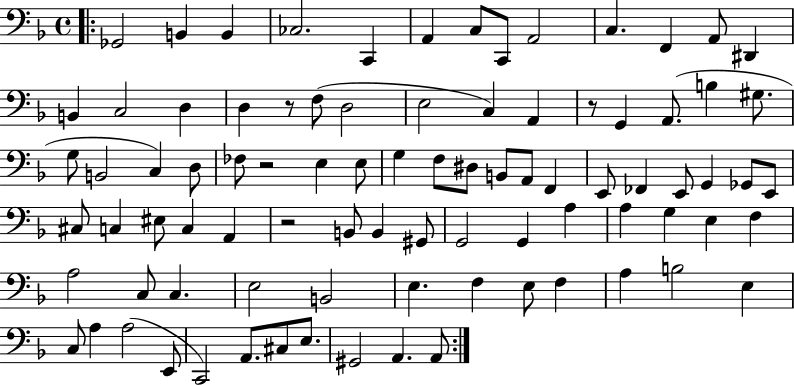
X:1
T:
M:C
L:1/8
K:F clef=bass
|: _G,,4 =B,,2 =B,,2 | _C,6 =C,,2 | A,,2 C, C,, A,,4 | C,3 F,,2 A,, ^D,,2 |
=B,,2 C,4 D,2 | D,2 z (F, D,4 | E,4 C,2) A,,2 | z G,,2 (A,,3/2 =B,2 ^G,3/2 |
G, =B,,4 C,2) D, | _F, z4 E,2 E, | G,2 F, ^D, =B,, A,, F,,2 | E,, _F,,2 E,, G,,2 _G,, E,, |
^C, =C,2 ^E, =C,2 A,,2 | z4 =B,, =B,,2 ^G,, | G,,4 G,,2 A,2 | A,2 G,2 E,2 F,2 |
A,4 C, C,3 | E,4 =B,,4 | E,3 F,2 E, F,2 | A,2 =B,4 E,2 |
C, A,2 (A,4 E,, | C,,4) A,,3/2 ^C, E,3/2 | ^G,,4 A,,3 A,, :|